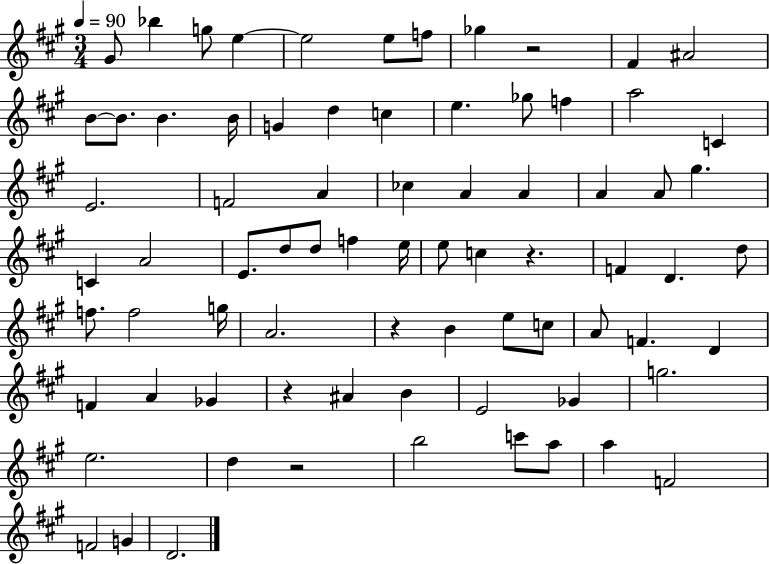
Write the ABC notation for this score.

X:1
T:
M:3/4
L:1/8
Q:1/4=90
K:A
G _b2 =g e2- | e4 e =f | _g2 z4 | F2 ^A4 |
B- B3/2 B3 B/2 | =G2 d2 =c2 | e3 _g =f2 | a4 =C2 |
E6 | =F4 A2 | _c2 A2 A2 | A2 A g3 |
=C2 A4 | E3/2 d d =f2 e/2 | e =c2 z3 | =F2 D3 d |
=f3/2 =f4 =g/2 | A6 | z2 B2 e =c | A =F3 D2 |
=F2 A2 _G2 | z2 ^A2 B2 | E4 _G2 | =g6 |
e6 | d2 z4 | b4 =c' a | a2 =F4 |
=F4 =G2 | D6 |]